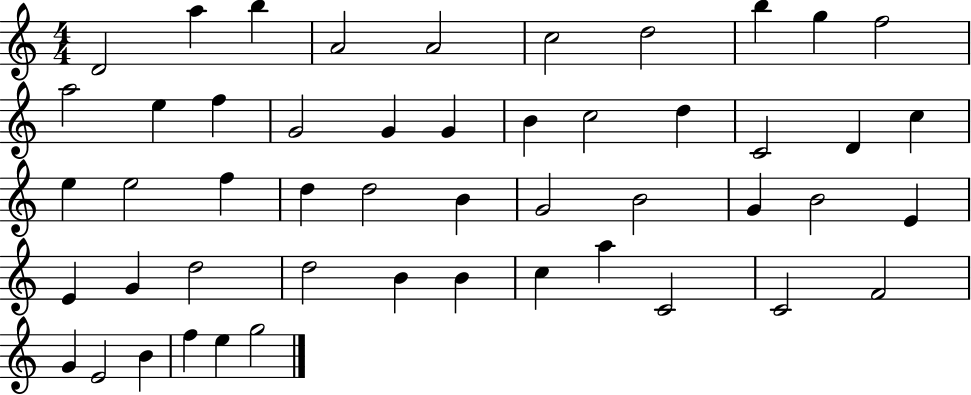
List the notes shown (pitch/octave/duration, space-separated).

D4/h A5/q B5/q A4/h A4/h C5/h D5/h B5/q G5/q F5/h A5/h E5/q F5/q G4/h G4/q G4/q B4/q C5/h D5/q C4/h D4/q C5/q E5/q E5/h F5/q D5/q D5/h B4/q G4/h B4/h G4/q B4/h E4/q E4/q G4/q D5/h D5/h B4/q B4/q C5/q A5/q C4/h C4/h F4/h G4/q E4/h B4/q F5/q E5/q G5/h